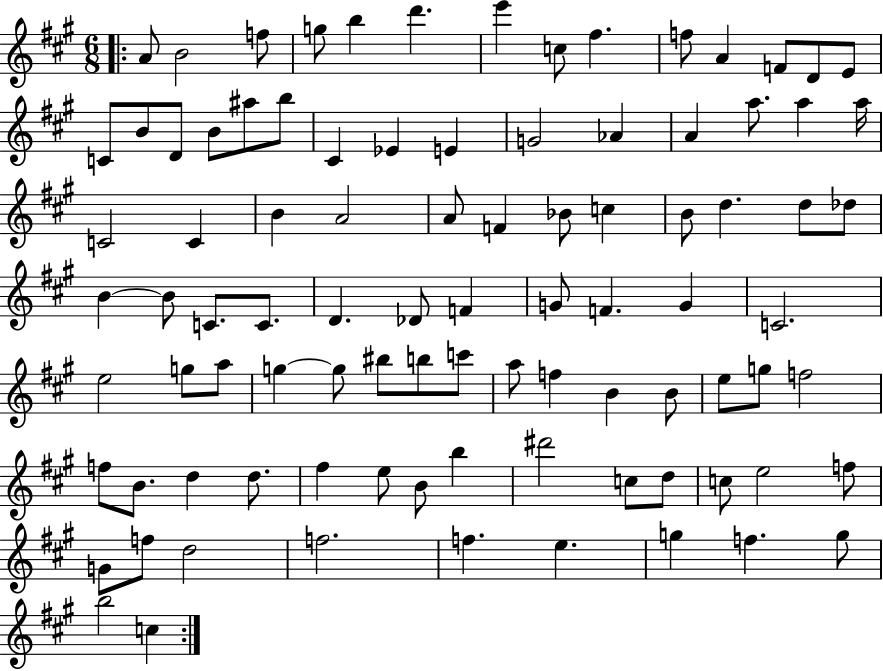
A4/e B4/h F5/e G5/e B5/q D6/q. E6/q C5/e F#5/q. F5/e A4/q F4/e D4/e E4/e C4/e B4/e D4/e B4/e A#5/e B5/e C#4/q Eb4/q E4/q G4/h Ab4/q A4/q A5/e. A5/q A5/s C4/h C4/q B4/q A4/h A4/e F4/q Bb4/e C5/q B4/e D5/q. D5/e Db5/e B4/q B4/e C4/e. C4/e. D4/q. Db4/e F4/q G4/e F4/q. G4/q C4/h. E5/h G5/e A5/e G5/q G5/e B#5/e B5/e C6/e A5/e F5/q B4/q B4/e E5/e G5/e F5/h F5/e B4/e. D5/q D5/e. F#5/q E5/e B4/e B5/q D#6/h C5/e D5/e C5/e E5/h F5/e G4/e F5/e D5/h F5/h. F5/q. E5/q. G5/q F5/q. G5/e B5/h C5/q